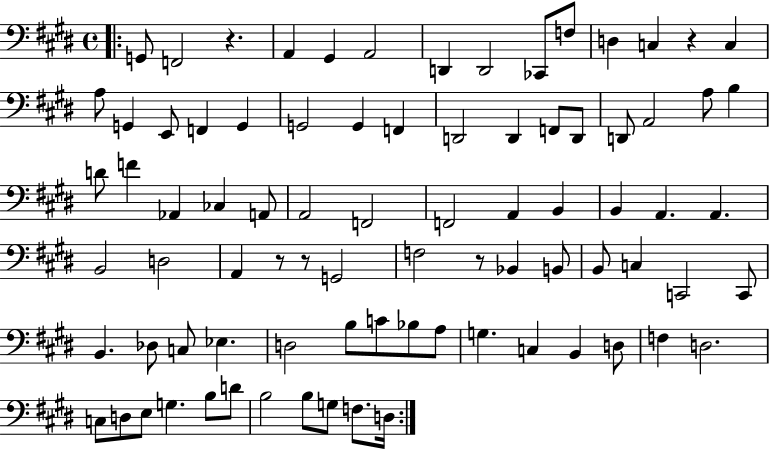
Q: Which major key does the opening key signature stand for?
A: E major